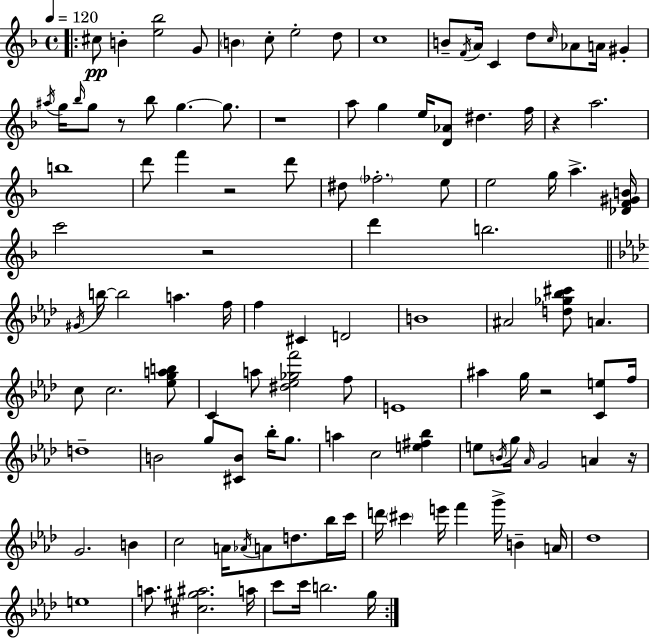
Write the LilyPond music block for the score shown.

{
  \clef treble
  \time 4/4
  \defaultTimeSignature
  \key d \minor
  \tempo 4 = 120
  \repeat volta 2 { \bar ".|:" cis''8\pp b'4-. <e'' bes''>2 g'8 | \parenthesize b'4 c''8-. e''2-. d''8 | c''1 | b'8-- \acciaccatura { f'16 } a'16 c'4 d''8 \grace { c''16 } aes'8 a'16 gis'4-. | \break \acciaccatura { ais''16 } g''16 \grace { bes''16 } g''8 r8 bes''8 g''4.~ g''8. | r1 | a''8 g''4 e''16 <d' aes'>8 dis''4. f''16 | r4 a''2. | \break b''1 | d'''8 f'''4 r2 d'''8 | dis''8 \parenthesize fes''2.-. e''8 | e''2 g''16 a''4.-> <des' f' gis' b'>16 | \break c'''2 r2 | d'''4 b''2. | \bar "||" \break \key aes \major \acciaccatura { gis'16 } b''16~ b''2 a''4. f''16 | f''4 cis'4 d'2 | b'1 | ais'2 <d'' ges'' bes'' cis'''>8 a'4. | \break c''8 c''2. <ees'' g'' a'' b''>8 | c'4 a''8 <dis'' ees'' ges'' f'''>2 f''8 | e'1 | ais''4 g''16 r2 <c' e''>8 f''16 | \break d''1-- | b'2 g''8 <cis' b'>8 bes''16-. g''8. | a''4 c''2 <e'' fis'' bes''>4 | e''8 \acciaccatura { b'16 } g''16 \grace { aes'16 } g'2 a'4 r16 | \break g'2. b'4 | c''2 a'16 \acciaccatura { aes'16 } a'8 d''8. bes''16 c'''16 | d'''16 \parenthesize cis'''4 e'''16 f'''4 g'''16-> b'4-- a'16 | des''1 | \break e''1 | a''8. <cis'' gis'' ais''>2. a''16 | c'''8 c'''16 b''2. g''16 | }
}